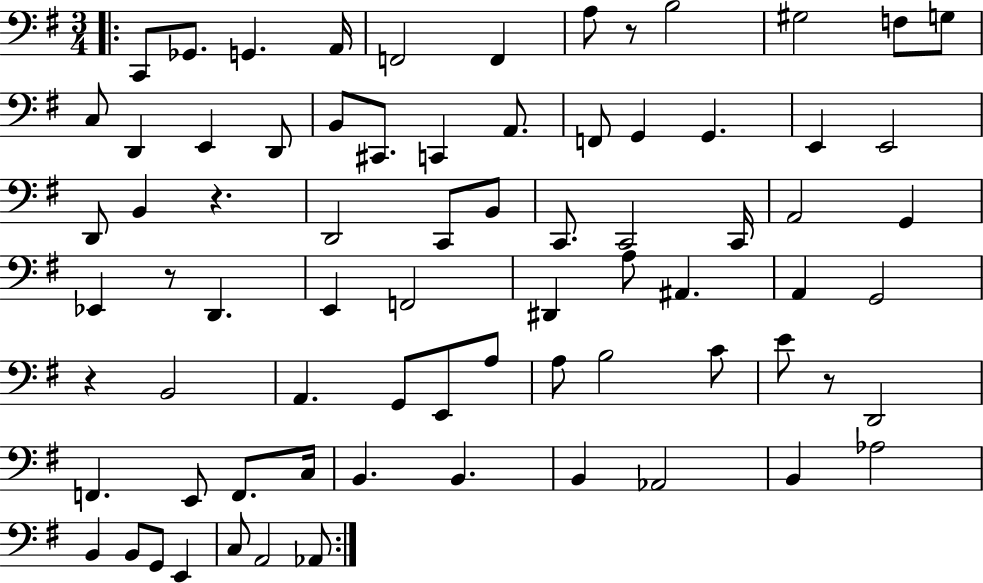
X:1
T:
M:3/4
L:1/8
K:G clef=bass
|: C,, _G,,3/2 =G,,3 A,,/2 | =F,,4 =F,,2 | A, z B,4 | ^G,4 =F, =G, |
C, D,,2 E,,2 D,, | B,, ^C,,3/2 =C,,2 A,,3/2 | =F,, G,,2 G,,3 | E,,2 E,,4 |
D,, B,,2 z3 | D,,4 C,, B,, | C,,3/2 C,,4 C,,/2 | A,,4 G,,2 |
_E,,2 z D,,3 | E,,2 =F,,4 | ^D,,2 A, ^A,,3 | A,,2 G,,4 |
z2 B,,4 | A,,3 G,, E,, A, | A, B,4 C | E z D,,4 |
=F,,3 E,, =F,,3/2 C,/2 | B,,3 B,,3 | B,,2 _A,,4 | B,,2 _A,4 |
B,,2 B,, G,, E,,2 | C, A,,4 _A,, :|